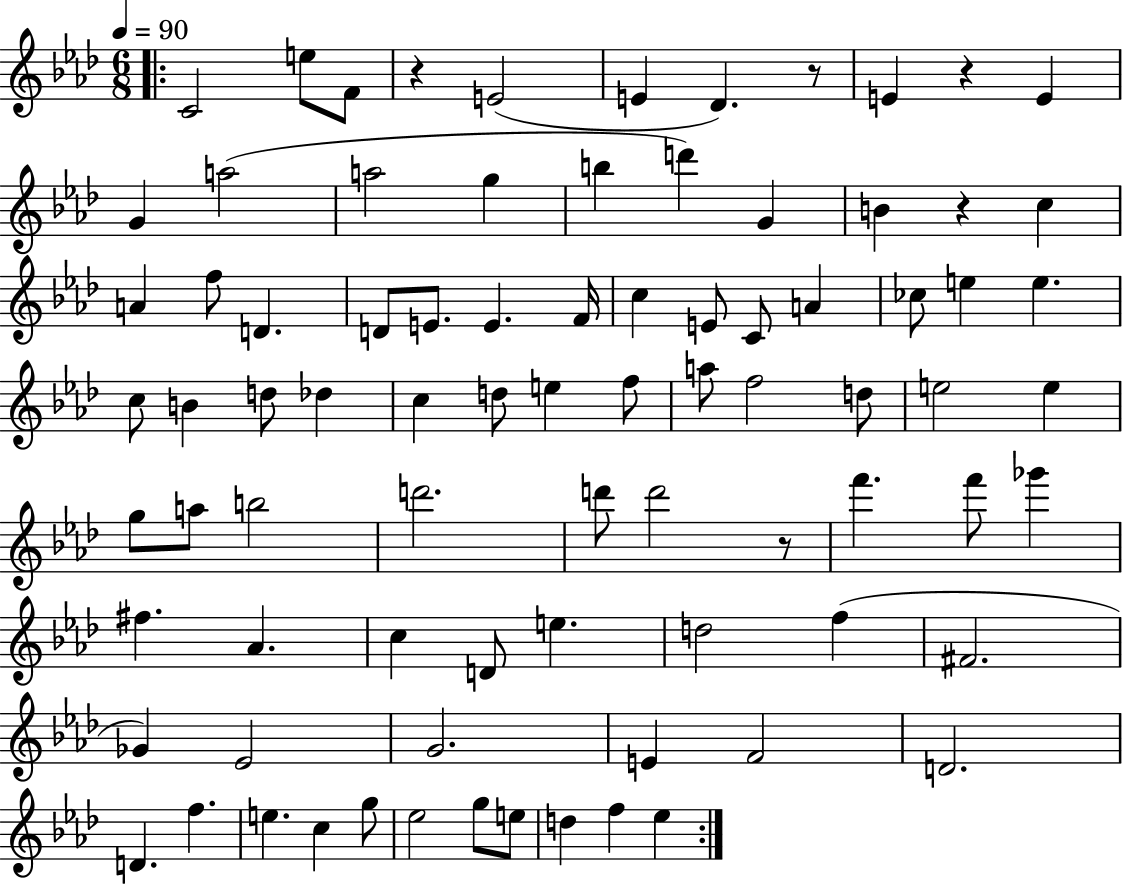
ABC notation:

X:1
T:
M:6/8
L:1/8
Q:1/4=90
K:Ab
|: C4 =e F | z2 (=E4 | =E2 D3) z | =E2 z2 =E2 |
G2 (=a4 | =a4 g2 | =b2 =d'2) G2 | =B2 z2 c2 |
=A2 f =D3 | =D =E3/2 =E3 F/2 | c2 =E C =A2 | _c =e2 =e3 |
c =B2 =d _d2 | c2 =d =e2 f | =a f4 =d | =e4 =e2 |
g =a =b4 | =d'6 | =d' =d'4 z | f'3 f' _g'2 |
^f3 A3 | c2 =D =e3 | =d4 (f2 | ^F6 |
_G2) E4 | G6 | =E2 F4 | =D6 |
=D3 f3 | =e3 c2 g | e4 g =e | =d2 f2 e2 :|